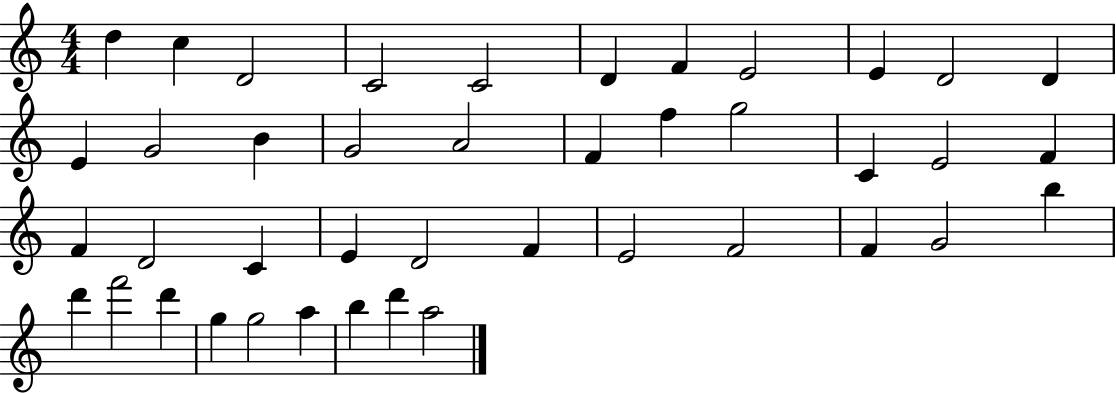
{
  \clef treble
  \numericTimeSignature
  \time 4/4
  \key c \major
  d''4 c''4 d'2 | c'2 c'2 | d'4 f'4 e'2 | e'4 d'2 d'4 | \break e'4 g'2 b'4 | g'2 a'2 | f'4 f''4 g''2 | c'4 e'2 f'4 | \break f'4 d'2 c'4 | e'4 d'2 f'4 | e'2 f'2 | f'4 g'2 b''4 | \break d'''4 f'''2 d'''4 | g''4 g''2 a''4 | b''4 d'''4 a''2 | \bar "|."
}